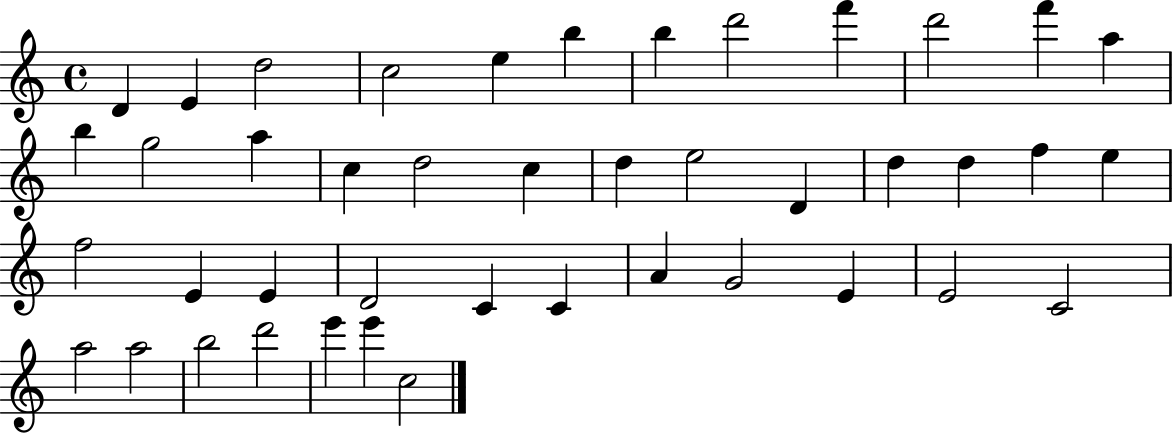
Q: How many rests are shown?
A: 0